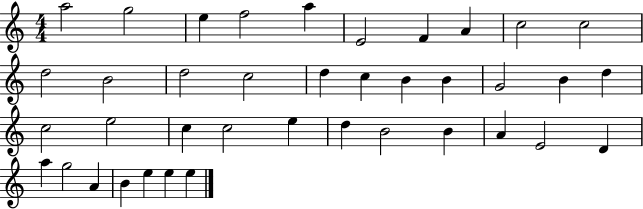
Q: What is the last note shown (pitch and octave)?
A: E5